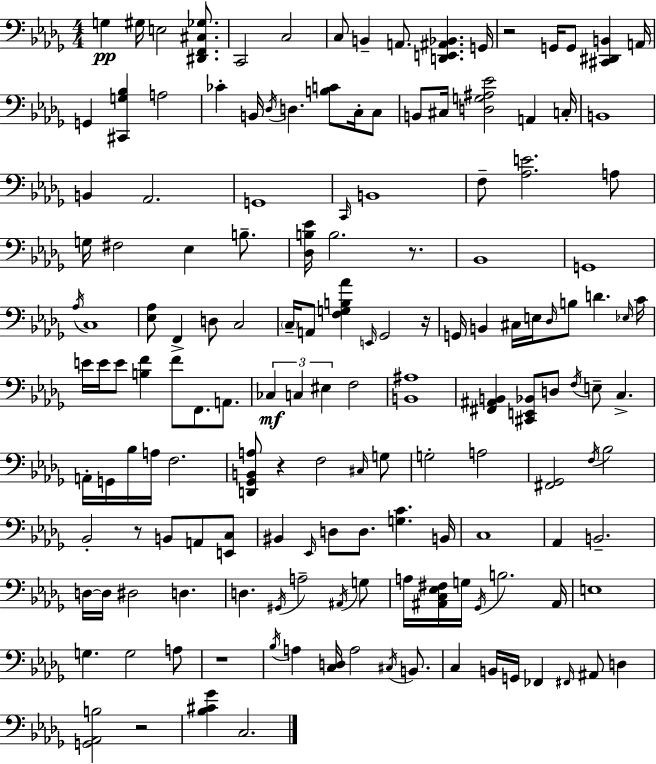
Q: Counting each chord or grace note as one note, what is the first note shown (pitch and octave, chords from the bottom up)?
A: G3